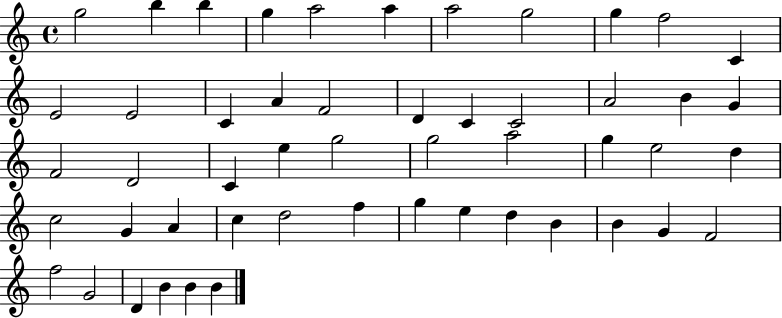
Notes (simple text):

G5/h B5/q B5/q G5/q A5/h A5/q A5/h G5/h G5/q F5/h C4/q E4/h E4/h C4/q A4/q F4/h D4/q C4/q C4/h A4/h B4/q G4/q F4/h D4/h C4/q E5/q G5/h G5/h A5/h G5/q E5/h D5/q C5/h G4/q A4/q C5/q D5/h F5/q G5/q E5/q D5/q B4/q B4/q G4/q F4/h F5/h G4/h D4/q B4/q B4/q B4/q